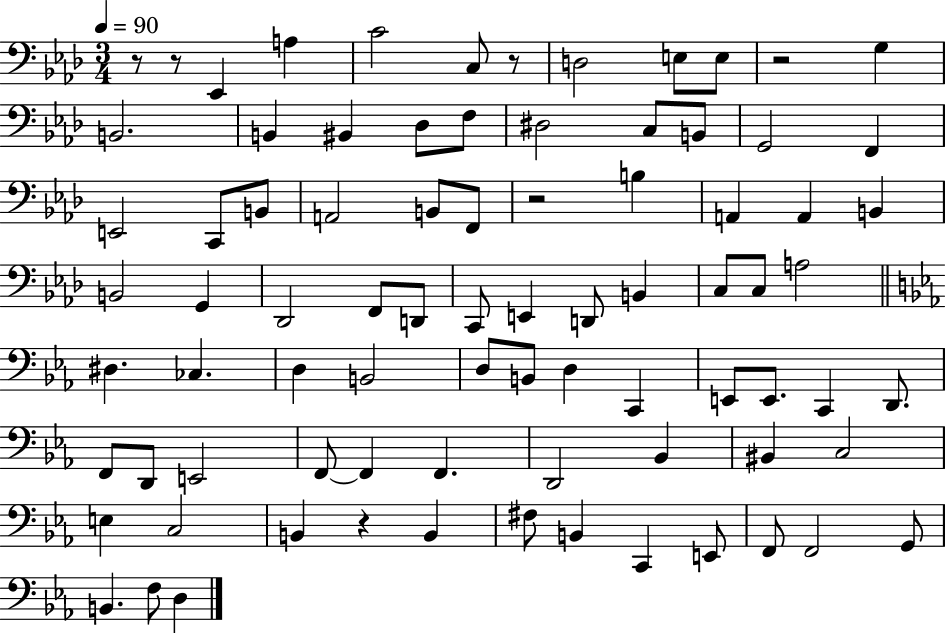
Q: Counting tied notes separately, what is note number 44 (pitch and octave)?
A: B2